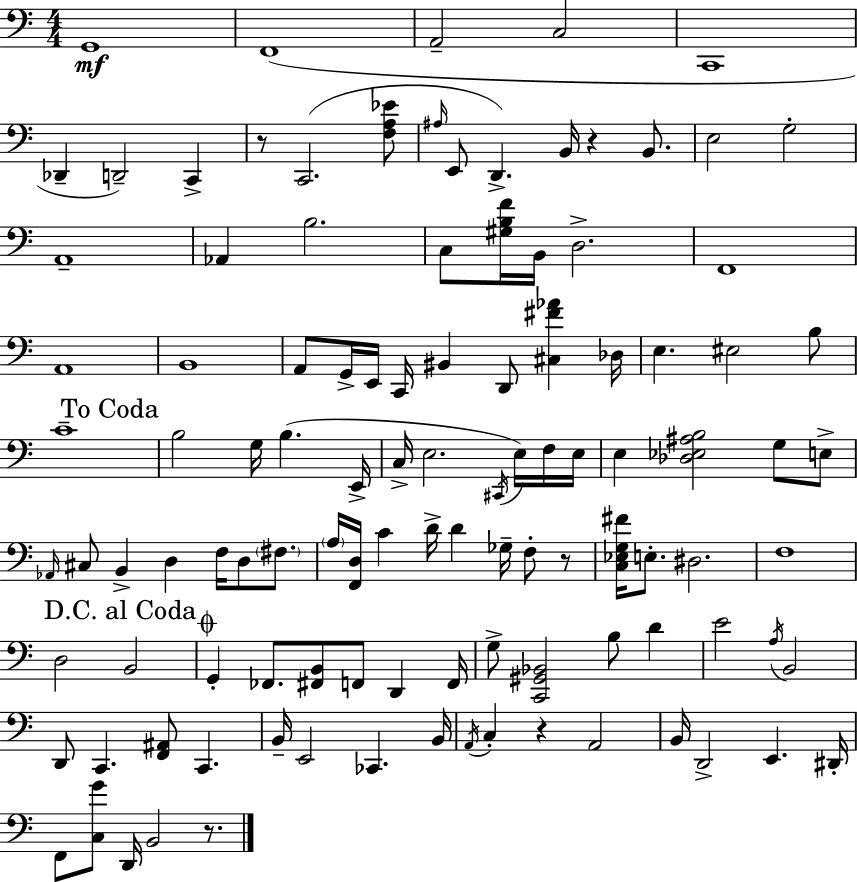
G2/w F2/w A2/h C3/h C2/w Db2/q D2/h C2/q R/e C2/h. [F3,A3,Eb4]/e {A#3/s} E2/e D2/q. B2/s R/q B2/e. E3/h G3/h A2/w Ab2/q B3/h. C3/e [G#3,B3,F4]/s B2/s D3/h. F2/w A2/w B2/w A2/e G2/s E2/s C2/s B#2/q D2/e [C#3,F#4,Ab4]/q Db3/s E3/q. E#3/h B3/e C4/w B3/h G3/s B3/q. E2/s C3/s E3/h. {C#2/s} E3/s F3/s E3/s E3/q [Db3,Eb3,A#3,B3]/h G3/e E3/e {Ab2/s} C#3/e B2/q D3/q F3/s D3/e F#3/e. A3/s [F2,D3]/s C4/q D4/s D4/q Gb3/s F3/e R/e [C3,Eb3,G3,F#4]/s E3/e. D#3/h. F3/w D3/h B2/h G2/q Fb2/e. [F#2,B2]/e F2/e D2/q F2/s G3/e [C2,G#2,Bb2]/h B3/e D4/q E4/h {A3/s} B2/h D2/e C2/q. [F2,A#2]/e C2/q. B2/s E2/h Cb2/q. B2/s {A2/s} C3/q R/q A2/h B2/s D2/h E2/q. D#2/s F2/e [C3,G4]/e D2/s B2/h R/e.